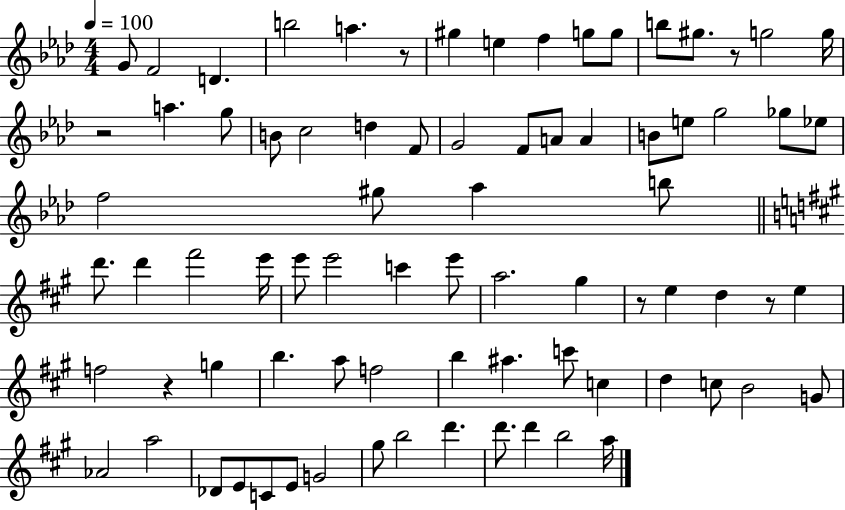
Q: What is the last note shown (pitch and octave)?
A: A5